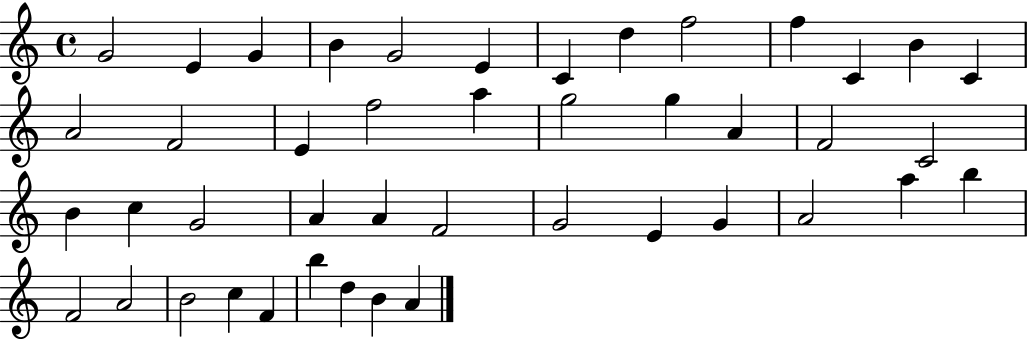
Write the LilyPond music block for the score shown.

{
  \clef treble
  \time 4/4
  \defaultTimeSignature
  \key c \major
  g'2 e'4 g'4 | b'4 g'2 e'4 | c'4 d''4 f''2 | f''4 c'4 b'4 c'4 | \break a'2 f'2 | e'4 f''2 a''4 | g''2 g''4 a'4 | f'2 c'2 | \break b'4 c''4 g'2 | a'4 a'4 f'2 | g'2 e'4 g'4 | a'2 a''4 b''4 | \break f'2 a'2 | b'2 c''4 f'4 | b''4 d''4 b'4 a'4 | \bar "|."
}